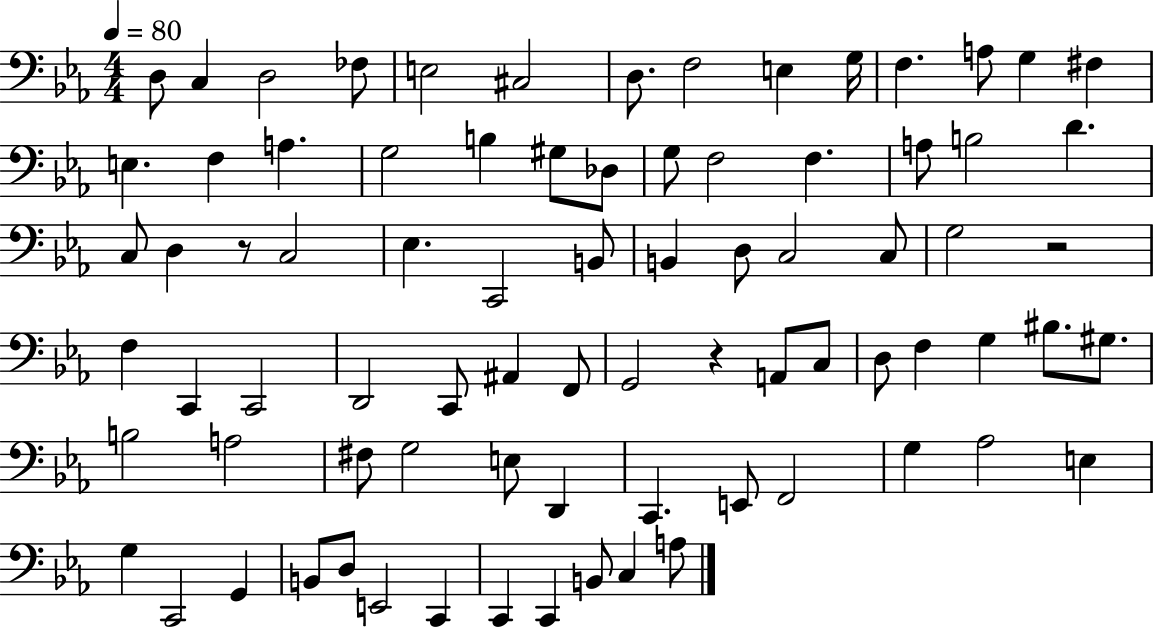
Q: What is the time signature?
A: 4/4